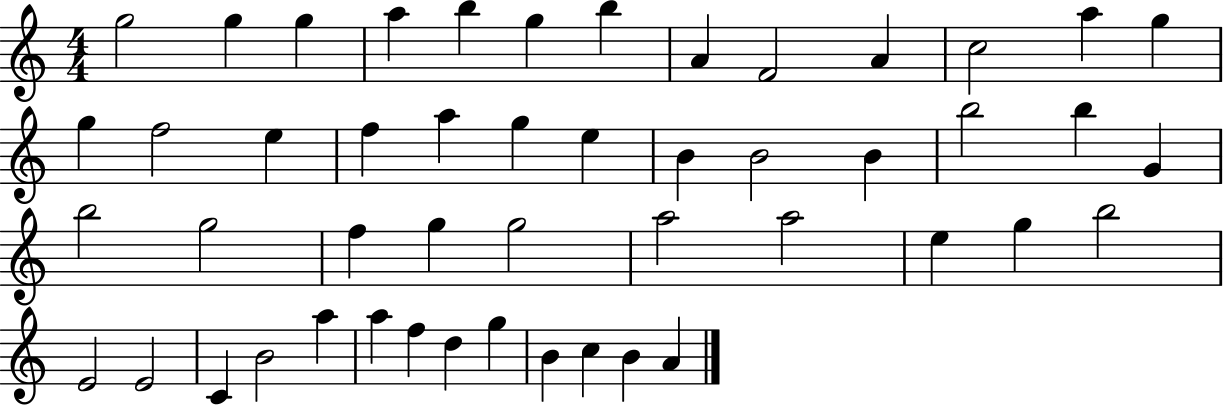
{
  \clef treble
  \numericTimeSignature
  \time 4/4
  \key c \major
  g''2 g''4 g''4 | a''4 b''4 g''4 b''4 | a'4 f'2 a'4 | c''2 a''4 g''4 | \break g''4 f''2 e''4 | f''4 a''4 g''4 e''4 | b'4 b'2 b'4 | b''2 b''4 g'4 | \break b''2 g''2 | f''4 g''4 g''2 | a''2 a''2 | e''4 g''4 b''2 | \break e'2 e'2 | c'4 b'2 a''4 | a''4 f''4 d''4 g''4 | b'4 c''4 b'4 a'4 | \break \bar "|."
}